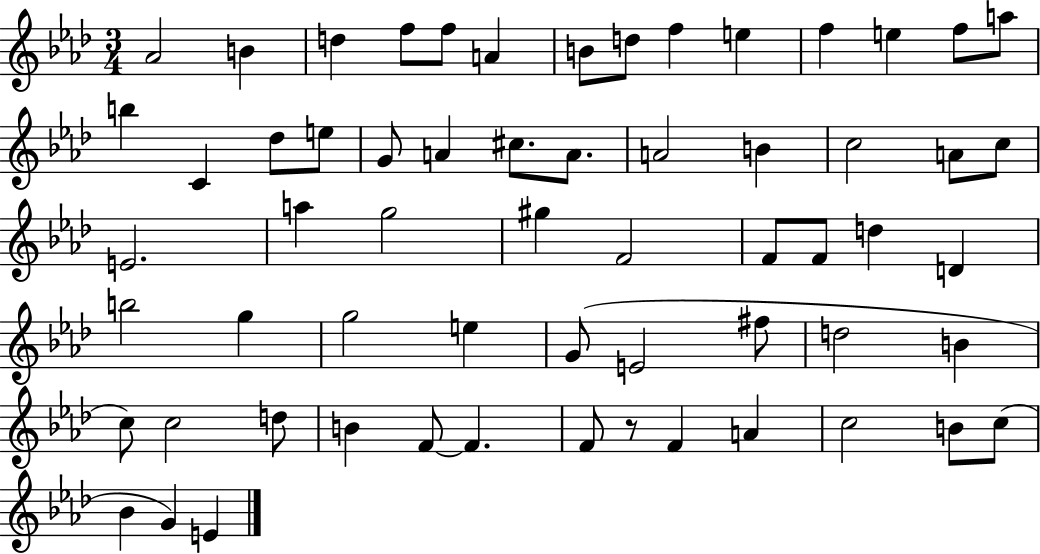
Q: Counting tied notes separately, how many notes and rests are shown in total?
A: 61